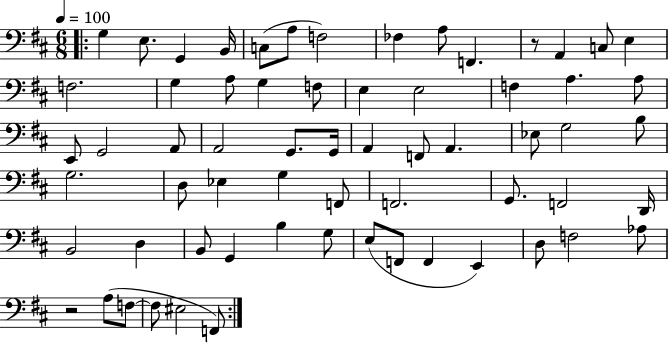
X:1
T:
M:6/8
L:1/8
Q:1/4=100
K:D clef=bass
|: G,2 E,3/2 G,,2 B,,/2 | (=C, A, =F,4) | _F,2 A, =F,,3 | z A,,2 =C, E,2 |
=F,6 | G,2 A, G,2 =F, | E,2 E,4 | =F,2 A,3 A, |
E,, G,,4 A,, | A,,4 G,,3/2 G,,/2 | A,,2 =F,, A,,3 | _E, G,4 B, |
G,6 | D, _E,2 G,2 =F,, | =F,,6 | G,,3/2 =F,,4 D,,/2 |
B,,4 D,2 | B,, G,,2 B,2 G, | (E, =F,, =F,,2 E,,2) | D, =F,4 _A, |
z4 (A, =F,- | =F, ^E,4 =F,,) :|